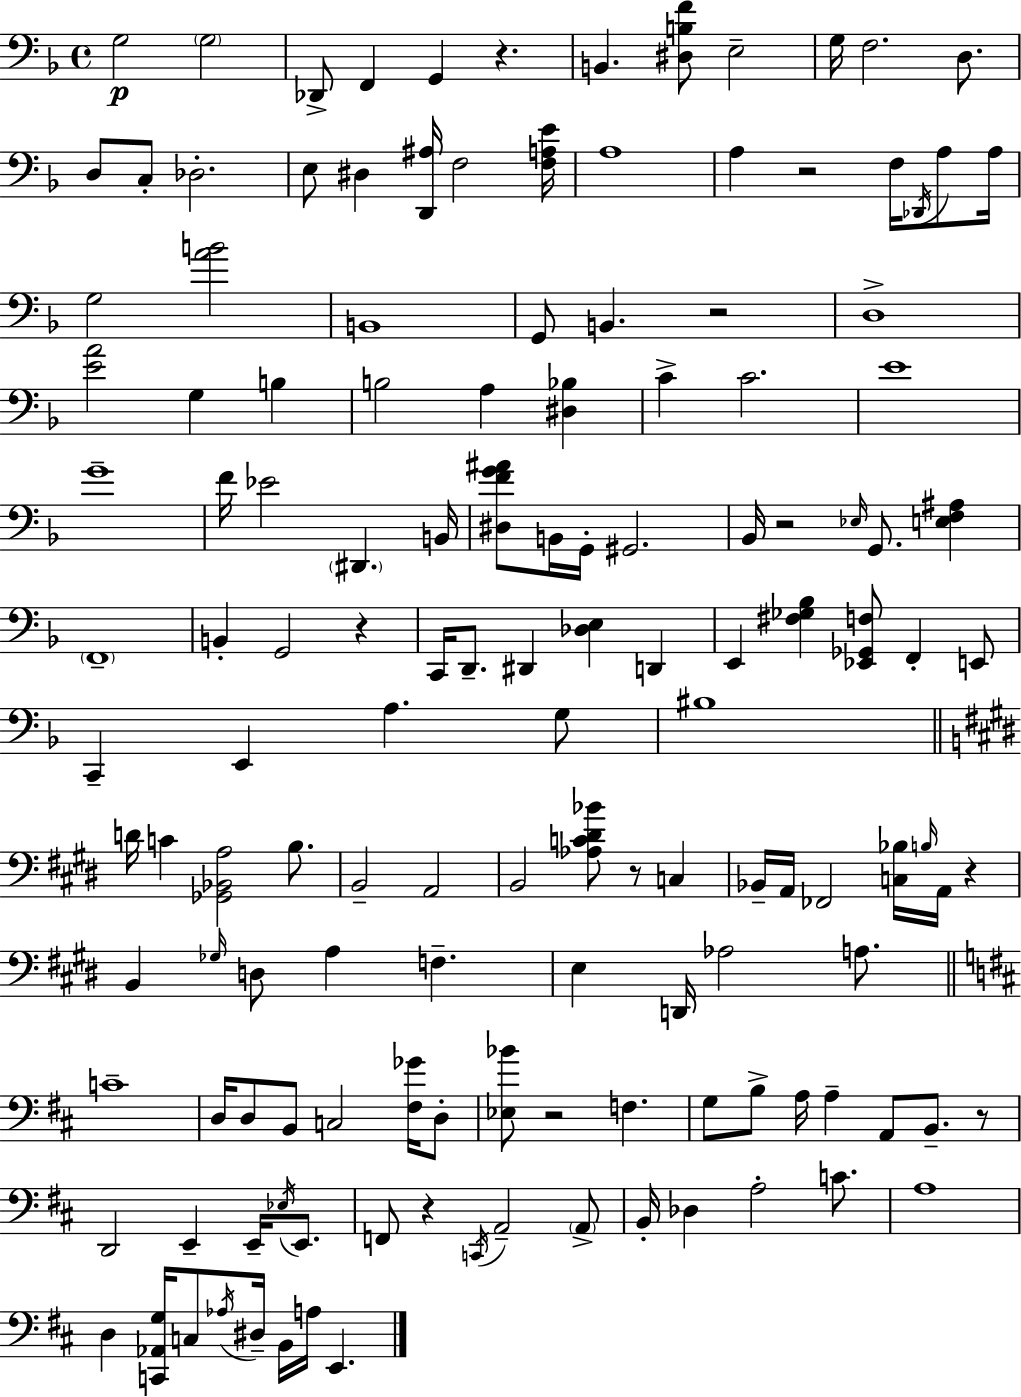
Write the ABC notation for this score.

X:1
T:
M:C
L:1/8
K:Dm clef=bass
!p!G,4 G,4 | !accent!_D,, F,,2 G,,2 z3 | =B,,3 [^D,=B,F] !tenuto!E,4 | G,/2 F,6 D,3/2 |
D, .C, ._D,6 | E, ^D,2 [=D,,^A,]/2 F,4 [F,=A,E]/2 | A,8 | A,2 z4 F,/2 {/_D,,/2} A, A,/2 |
G,4 [A=B]4 | =B,,8 | G,, =B,,3 z4 | !accent!D,8 |
[EA]4 G,2 =B,2 | =B,4 A,2 [^D,_B,]2 | !accent!C2 C6 | E8 |
!tenuto!G8 | F/2 _E4 ^D,,3 =B,,/2 | [^D,FG^A] =B,,/2 .G,,/2 ^G,,6 | B,,/2 z4 {_E,/2} G,,3/2 [=E,F,^A,]2 |
!tenuto!F,,8 | .=B,,2 G,,4 z2 | C,,/2 !tenuto!D,,3/2 ^D,,2 [_D,E,]2 =D,,2 | E,,2 [^F,_G,B,]2 [_E,,_G,,=F,] .=F,,2 =E,, |
!tenuto!C,,2 E,,2 A,3 G, | ^B,8 ||
K:E clef=bass
=D/2 =C2 [_G,,_B,,A,]4 =B,3/2 | !tenuto!B,,4 A,,4 | B,,4 [_A,=CD_B] z =C,2 | !tenuto!_B,,/2 A,,/2 _F,,4 [=C,_B,]/2 {=B,/2} A,,/2 z2 |
B,,2 {_G,/2} =D, A,2 !tenuto!=F,3 | E,2 =D,,/2 _A,4 =A,3/2 ||
K:D clef=bass
!tenuto!=C8 | D,/2 D, B,, =C,4 [F,_G]/2 .D, | [_E,_B] z4 =F,3 | G, !accent!B, A,/2 !tenuto!A,2 A,, !tenuto!B,,3/2 z |
D,,4 !tenuto!E,,2 !tenuto!E,,/2 {/_E,/2} =E,,3/2 | =F,, z2 {/=C,,/2} !tenuto!A,,4 !accent!A,, | .B,,/2 _D,2 .A,4 =C3/2 | A,8 |
D,2 [=C,,_A,,G,]/2 =C, {/_A,/2} !tenuto!^D,/2 B,,/2 =A,/2 E,,3 |]